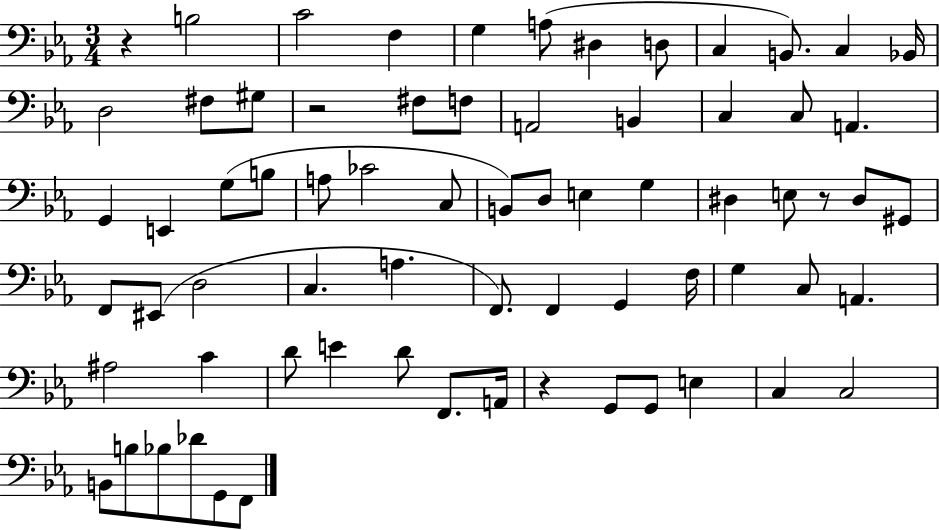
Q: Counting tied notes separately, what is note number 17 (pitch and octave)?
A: A2